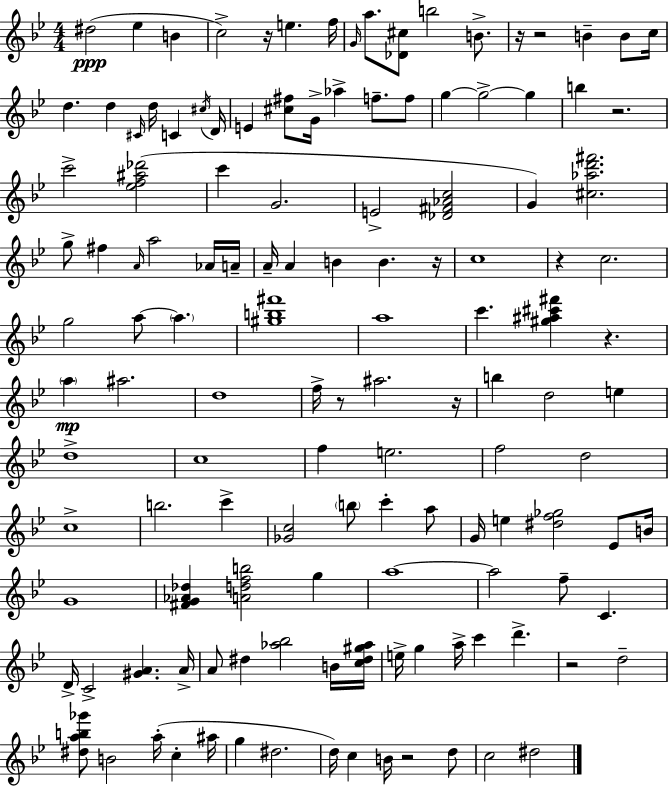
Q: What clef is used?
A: treble